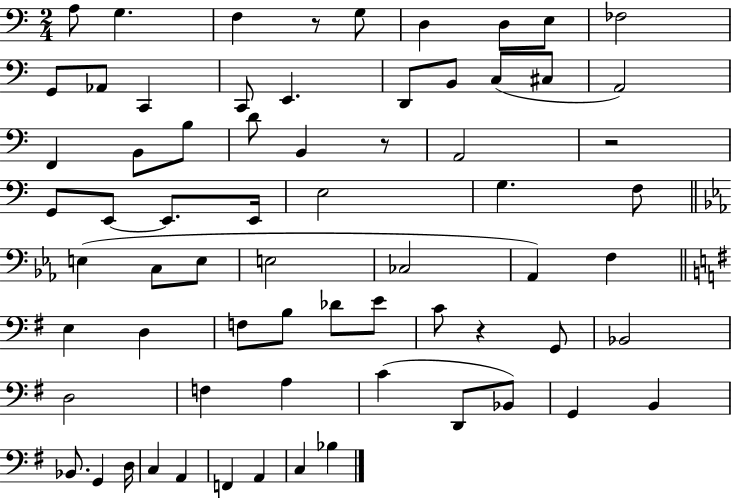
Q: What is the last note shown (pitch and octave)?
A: Bb3